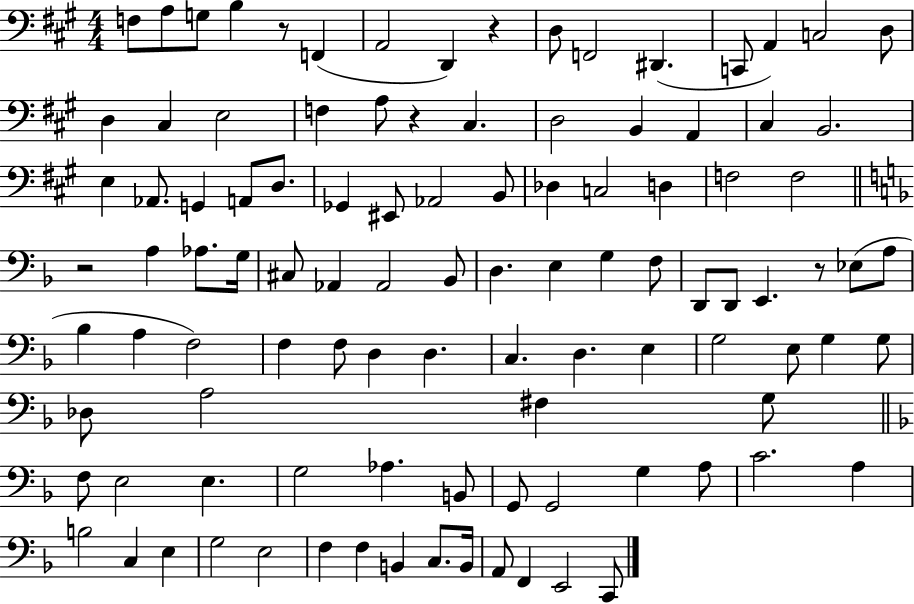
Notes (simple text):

F3/e A3/e G3/e B3/q R/e F2/q A2/h D2/q R/q D3/e F2/h D#2/q. C2/e A2/q C3/h D3/e D3/q C#3/q E3/h F3/q A3/e R/q C#3/q. D3/h B2/q A2/q C#3/q B2/h. E3/q Ab2/e. G2/q A2/e D3/e. Gb2/q E#2/e Ab2/h B2/e Db3/q C3/h D3/q F3/h F3/h R/h A3/q Ab3/e. G3/s C#3/e Ab2/q Ab2/h Bb2/e D3/q. E3/q G3/q F3/e D2/e D2/e E2/q. R/e Eb3/e A3/e Bb3/q A3/q F3/h F3/q F3/e D3/q D3/q. C3/q. D3/q. E3/q G3/h E3/e G3/q G3/e Db3/e A3/h F#3/q G3/e F3/e E3/h E3/q. G3/h Ab3/q. B2/e G2/e G2/h G3/q A3/e C4/h. A3/q B3/h C3/q E3/q G3/h E3/h F3/q F3/q B2/q C3/e. B2/s A2/e F2/q E2/h C2/e